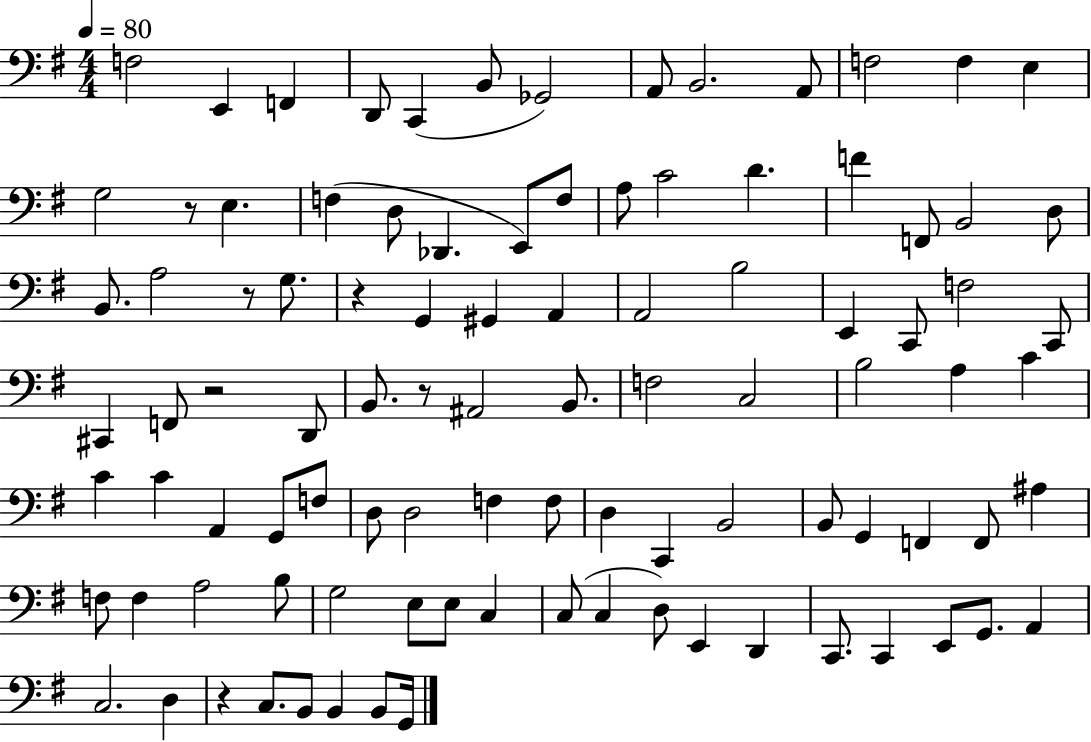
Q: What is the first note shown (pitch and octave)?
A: F3